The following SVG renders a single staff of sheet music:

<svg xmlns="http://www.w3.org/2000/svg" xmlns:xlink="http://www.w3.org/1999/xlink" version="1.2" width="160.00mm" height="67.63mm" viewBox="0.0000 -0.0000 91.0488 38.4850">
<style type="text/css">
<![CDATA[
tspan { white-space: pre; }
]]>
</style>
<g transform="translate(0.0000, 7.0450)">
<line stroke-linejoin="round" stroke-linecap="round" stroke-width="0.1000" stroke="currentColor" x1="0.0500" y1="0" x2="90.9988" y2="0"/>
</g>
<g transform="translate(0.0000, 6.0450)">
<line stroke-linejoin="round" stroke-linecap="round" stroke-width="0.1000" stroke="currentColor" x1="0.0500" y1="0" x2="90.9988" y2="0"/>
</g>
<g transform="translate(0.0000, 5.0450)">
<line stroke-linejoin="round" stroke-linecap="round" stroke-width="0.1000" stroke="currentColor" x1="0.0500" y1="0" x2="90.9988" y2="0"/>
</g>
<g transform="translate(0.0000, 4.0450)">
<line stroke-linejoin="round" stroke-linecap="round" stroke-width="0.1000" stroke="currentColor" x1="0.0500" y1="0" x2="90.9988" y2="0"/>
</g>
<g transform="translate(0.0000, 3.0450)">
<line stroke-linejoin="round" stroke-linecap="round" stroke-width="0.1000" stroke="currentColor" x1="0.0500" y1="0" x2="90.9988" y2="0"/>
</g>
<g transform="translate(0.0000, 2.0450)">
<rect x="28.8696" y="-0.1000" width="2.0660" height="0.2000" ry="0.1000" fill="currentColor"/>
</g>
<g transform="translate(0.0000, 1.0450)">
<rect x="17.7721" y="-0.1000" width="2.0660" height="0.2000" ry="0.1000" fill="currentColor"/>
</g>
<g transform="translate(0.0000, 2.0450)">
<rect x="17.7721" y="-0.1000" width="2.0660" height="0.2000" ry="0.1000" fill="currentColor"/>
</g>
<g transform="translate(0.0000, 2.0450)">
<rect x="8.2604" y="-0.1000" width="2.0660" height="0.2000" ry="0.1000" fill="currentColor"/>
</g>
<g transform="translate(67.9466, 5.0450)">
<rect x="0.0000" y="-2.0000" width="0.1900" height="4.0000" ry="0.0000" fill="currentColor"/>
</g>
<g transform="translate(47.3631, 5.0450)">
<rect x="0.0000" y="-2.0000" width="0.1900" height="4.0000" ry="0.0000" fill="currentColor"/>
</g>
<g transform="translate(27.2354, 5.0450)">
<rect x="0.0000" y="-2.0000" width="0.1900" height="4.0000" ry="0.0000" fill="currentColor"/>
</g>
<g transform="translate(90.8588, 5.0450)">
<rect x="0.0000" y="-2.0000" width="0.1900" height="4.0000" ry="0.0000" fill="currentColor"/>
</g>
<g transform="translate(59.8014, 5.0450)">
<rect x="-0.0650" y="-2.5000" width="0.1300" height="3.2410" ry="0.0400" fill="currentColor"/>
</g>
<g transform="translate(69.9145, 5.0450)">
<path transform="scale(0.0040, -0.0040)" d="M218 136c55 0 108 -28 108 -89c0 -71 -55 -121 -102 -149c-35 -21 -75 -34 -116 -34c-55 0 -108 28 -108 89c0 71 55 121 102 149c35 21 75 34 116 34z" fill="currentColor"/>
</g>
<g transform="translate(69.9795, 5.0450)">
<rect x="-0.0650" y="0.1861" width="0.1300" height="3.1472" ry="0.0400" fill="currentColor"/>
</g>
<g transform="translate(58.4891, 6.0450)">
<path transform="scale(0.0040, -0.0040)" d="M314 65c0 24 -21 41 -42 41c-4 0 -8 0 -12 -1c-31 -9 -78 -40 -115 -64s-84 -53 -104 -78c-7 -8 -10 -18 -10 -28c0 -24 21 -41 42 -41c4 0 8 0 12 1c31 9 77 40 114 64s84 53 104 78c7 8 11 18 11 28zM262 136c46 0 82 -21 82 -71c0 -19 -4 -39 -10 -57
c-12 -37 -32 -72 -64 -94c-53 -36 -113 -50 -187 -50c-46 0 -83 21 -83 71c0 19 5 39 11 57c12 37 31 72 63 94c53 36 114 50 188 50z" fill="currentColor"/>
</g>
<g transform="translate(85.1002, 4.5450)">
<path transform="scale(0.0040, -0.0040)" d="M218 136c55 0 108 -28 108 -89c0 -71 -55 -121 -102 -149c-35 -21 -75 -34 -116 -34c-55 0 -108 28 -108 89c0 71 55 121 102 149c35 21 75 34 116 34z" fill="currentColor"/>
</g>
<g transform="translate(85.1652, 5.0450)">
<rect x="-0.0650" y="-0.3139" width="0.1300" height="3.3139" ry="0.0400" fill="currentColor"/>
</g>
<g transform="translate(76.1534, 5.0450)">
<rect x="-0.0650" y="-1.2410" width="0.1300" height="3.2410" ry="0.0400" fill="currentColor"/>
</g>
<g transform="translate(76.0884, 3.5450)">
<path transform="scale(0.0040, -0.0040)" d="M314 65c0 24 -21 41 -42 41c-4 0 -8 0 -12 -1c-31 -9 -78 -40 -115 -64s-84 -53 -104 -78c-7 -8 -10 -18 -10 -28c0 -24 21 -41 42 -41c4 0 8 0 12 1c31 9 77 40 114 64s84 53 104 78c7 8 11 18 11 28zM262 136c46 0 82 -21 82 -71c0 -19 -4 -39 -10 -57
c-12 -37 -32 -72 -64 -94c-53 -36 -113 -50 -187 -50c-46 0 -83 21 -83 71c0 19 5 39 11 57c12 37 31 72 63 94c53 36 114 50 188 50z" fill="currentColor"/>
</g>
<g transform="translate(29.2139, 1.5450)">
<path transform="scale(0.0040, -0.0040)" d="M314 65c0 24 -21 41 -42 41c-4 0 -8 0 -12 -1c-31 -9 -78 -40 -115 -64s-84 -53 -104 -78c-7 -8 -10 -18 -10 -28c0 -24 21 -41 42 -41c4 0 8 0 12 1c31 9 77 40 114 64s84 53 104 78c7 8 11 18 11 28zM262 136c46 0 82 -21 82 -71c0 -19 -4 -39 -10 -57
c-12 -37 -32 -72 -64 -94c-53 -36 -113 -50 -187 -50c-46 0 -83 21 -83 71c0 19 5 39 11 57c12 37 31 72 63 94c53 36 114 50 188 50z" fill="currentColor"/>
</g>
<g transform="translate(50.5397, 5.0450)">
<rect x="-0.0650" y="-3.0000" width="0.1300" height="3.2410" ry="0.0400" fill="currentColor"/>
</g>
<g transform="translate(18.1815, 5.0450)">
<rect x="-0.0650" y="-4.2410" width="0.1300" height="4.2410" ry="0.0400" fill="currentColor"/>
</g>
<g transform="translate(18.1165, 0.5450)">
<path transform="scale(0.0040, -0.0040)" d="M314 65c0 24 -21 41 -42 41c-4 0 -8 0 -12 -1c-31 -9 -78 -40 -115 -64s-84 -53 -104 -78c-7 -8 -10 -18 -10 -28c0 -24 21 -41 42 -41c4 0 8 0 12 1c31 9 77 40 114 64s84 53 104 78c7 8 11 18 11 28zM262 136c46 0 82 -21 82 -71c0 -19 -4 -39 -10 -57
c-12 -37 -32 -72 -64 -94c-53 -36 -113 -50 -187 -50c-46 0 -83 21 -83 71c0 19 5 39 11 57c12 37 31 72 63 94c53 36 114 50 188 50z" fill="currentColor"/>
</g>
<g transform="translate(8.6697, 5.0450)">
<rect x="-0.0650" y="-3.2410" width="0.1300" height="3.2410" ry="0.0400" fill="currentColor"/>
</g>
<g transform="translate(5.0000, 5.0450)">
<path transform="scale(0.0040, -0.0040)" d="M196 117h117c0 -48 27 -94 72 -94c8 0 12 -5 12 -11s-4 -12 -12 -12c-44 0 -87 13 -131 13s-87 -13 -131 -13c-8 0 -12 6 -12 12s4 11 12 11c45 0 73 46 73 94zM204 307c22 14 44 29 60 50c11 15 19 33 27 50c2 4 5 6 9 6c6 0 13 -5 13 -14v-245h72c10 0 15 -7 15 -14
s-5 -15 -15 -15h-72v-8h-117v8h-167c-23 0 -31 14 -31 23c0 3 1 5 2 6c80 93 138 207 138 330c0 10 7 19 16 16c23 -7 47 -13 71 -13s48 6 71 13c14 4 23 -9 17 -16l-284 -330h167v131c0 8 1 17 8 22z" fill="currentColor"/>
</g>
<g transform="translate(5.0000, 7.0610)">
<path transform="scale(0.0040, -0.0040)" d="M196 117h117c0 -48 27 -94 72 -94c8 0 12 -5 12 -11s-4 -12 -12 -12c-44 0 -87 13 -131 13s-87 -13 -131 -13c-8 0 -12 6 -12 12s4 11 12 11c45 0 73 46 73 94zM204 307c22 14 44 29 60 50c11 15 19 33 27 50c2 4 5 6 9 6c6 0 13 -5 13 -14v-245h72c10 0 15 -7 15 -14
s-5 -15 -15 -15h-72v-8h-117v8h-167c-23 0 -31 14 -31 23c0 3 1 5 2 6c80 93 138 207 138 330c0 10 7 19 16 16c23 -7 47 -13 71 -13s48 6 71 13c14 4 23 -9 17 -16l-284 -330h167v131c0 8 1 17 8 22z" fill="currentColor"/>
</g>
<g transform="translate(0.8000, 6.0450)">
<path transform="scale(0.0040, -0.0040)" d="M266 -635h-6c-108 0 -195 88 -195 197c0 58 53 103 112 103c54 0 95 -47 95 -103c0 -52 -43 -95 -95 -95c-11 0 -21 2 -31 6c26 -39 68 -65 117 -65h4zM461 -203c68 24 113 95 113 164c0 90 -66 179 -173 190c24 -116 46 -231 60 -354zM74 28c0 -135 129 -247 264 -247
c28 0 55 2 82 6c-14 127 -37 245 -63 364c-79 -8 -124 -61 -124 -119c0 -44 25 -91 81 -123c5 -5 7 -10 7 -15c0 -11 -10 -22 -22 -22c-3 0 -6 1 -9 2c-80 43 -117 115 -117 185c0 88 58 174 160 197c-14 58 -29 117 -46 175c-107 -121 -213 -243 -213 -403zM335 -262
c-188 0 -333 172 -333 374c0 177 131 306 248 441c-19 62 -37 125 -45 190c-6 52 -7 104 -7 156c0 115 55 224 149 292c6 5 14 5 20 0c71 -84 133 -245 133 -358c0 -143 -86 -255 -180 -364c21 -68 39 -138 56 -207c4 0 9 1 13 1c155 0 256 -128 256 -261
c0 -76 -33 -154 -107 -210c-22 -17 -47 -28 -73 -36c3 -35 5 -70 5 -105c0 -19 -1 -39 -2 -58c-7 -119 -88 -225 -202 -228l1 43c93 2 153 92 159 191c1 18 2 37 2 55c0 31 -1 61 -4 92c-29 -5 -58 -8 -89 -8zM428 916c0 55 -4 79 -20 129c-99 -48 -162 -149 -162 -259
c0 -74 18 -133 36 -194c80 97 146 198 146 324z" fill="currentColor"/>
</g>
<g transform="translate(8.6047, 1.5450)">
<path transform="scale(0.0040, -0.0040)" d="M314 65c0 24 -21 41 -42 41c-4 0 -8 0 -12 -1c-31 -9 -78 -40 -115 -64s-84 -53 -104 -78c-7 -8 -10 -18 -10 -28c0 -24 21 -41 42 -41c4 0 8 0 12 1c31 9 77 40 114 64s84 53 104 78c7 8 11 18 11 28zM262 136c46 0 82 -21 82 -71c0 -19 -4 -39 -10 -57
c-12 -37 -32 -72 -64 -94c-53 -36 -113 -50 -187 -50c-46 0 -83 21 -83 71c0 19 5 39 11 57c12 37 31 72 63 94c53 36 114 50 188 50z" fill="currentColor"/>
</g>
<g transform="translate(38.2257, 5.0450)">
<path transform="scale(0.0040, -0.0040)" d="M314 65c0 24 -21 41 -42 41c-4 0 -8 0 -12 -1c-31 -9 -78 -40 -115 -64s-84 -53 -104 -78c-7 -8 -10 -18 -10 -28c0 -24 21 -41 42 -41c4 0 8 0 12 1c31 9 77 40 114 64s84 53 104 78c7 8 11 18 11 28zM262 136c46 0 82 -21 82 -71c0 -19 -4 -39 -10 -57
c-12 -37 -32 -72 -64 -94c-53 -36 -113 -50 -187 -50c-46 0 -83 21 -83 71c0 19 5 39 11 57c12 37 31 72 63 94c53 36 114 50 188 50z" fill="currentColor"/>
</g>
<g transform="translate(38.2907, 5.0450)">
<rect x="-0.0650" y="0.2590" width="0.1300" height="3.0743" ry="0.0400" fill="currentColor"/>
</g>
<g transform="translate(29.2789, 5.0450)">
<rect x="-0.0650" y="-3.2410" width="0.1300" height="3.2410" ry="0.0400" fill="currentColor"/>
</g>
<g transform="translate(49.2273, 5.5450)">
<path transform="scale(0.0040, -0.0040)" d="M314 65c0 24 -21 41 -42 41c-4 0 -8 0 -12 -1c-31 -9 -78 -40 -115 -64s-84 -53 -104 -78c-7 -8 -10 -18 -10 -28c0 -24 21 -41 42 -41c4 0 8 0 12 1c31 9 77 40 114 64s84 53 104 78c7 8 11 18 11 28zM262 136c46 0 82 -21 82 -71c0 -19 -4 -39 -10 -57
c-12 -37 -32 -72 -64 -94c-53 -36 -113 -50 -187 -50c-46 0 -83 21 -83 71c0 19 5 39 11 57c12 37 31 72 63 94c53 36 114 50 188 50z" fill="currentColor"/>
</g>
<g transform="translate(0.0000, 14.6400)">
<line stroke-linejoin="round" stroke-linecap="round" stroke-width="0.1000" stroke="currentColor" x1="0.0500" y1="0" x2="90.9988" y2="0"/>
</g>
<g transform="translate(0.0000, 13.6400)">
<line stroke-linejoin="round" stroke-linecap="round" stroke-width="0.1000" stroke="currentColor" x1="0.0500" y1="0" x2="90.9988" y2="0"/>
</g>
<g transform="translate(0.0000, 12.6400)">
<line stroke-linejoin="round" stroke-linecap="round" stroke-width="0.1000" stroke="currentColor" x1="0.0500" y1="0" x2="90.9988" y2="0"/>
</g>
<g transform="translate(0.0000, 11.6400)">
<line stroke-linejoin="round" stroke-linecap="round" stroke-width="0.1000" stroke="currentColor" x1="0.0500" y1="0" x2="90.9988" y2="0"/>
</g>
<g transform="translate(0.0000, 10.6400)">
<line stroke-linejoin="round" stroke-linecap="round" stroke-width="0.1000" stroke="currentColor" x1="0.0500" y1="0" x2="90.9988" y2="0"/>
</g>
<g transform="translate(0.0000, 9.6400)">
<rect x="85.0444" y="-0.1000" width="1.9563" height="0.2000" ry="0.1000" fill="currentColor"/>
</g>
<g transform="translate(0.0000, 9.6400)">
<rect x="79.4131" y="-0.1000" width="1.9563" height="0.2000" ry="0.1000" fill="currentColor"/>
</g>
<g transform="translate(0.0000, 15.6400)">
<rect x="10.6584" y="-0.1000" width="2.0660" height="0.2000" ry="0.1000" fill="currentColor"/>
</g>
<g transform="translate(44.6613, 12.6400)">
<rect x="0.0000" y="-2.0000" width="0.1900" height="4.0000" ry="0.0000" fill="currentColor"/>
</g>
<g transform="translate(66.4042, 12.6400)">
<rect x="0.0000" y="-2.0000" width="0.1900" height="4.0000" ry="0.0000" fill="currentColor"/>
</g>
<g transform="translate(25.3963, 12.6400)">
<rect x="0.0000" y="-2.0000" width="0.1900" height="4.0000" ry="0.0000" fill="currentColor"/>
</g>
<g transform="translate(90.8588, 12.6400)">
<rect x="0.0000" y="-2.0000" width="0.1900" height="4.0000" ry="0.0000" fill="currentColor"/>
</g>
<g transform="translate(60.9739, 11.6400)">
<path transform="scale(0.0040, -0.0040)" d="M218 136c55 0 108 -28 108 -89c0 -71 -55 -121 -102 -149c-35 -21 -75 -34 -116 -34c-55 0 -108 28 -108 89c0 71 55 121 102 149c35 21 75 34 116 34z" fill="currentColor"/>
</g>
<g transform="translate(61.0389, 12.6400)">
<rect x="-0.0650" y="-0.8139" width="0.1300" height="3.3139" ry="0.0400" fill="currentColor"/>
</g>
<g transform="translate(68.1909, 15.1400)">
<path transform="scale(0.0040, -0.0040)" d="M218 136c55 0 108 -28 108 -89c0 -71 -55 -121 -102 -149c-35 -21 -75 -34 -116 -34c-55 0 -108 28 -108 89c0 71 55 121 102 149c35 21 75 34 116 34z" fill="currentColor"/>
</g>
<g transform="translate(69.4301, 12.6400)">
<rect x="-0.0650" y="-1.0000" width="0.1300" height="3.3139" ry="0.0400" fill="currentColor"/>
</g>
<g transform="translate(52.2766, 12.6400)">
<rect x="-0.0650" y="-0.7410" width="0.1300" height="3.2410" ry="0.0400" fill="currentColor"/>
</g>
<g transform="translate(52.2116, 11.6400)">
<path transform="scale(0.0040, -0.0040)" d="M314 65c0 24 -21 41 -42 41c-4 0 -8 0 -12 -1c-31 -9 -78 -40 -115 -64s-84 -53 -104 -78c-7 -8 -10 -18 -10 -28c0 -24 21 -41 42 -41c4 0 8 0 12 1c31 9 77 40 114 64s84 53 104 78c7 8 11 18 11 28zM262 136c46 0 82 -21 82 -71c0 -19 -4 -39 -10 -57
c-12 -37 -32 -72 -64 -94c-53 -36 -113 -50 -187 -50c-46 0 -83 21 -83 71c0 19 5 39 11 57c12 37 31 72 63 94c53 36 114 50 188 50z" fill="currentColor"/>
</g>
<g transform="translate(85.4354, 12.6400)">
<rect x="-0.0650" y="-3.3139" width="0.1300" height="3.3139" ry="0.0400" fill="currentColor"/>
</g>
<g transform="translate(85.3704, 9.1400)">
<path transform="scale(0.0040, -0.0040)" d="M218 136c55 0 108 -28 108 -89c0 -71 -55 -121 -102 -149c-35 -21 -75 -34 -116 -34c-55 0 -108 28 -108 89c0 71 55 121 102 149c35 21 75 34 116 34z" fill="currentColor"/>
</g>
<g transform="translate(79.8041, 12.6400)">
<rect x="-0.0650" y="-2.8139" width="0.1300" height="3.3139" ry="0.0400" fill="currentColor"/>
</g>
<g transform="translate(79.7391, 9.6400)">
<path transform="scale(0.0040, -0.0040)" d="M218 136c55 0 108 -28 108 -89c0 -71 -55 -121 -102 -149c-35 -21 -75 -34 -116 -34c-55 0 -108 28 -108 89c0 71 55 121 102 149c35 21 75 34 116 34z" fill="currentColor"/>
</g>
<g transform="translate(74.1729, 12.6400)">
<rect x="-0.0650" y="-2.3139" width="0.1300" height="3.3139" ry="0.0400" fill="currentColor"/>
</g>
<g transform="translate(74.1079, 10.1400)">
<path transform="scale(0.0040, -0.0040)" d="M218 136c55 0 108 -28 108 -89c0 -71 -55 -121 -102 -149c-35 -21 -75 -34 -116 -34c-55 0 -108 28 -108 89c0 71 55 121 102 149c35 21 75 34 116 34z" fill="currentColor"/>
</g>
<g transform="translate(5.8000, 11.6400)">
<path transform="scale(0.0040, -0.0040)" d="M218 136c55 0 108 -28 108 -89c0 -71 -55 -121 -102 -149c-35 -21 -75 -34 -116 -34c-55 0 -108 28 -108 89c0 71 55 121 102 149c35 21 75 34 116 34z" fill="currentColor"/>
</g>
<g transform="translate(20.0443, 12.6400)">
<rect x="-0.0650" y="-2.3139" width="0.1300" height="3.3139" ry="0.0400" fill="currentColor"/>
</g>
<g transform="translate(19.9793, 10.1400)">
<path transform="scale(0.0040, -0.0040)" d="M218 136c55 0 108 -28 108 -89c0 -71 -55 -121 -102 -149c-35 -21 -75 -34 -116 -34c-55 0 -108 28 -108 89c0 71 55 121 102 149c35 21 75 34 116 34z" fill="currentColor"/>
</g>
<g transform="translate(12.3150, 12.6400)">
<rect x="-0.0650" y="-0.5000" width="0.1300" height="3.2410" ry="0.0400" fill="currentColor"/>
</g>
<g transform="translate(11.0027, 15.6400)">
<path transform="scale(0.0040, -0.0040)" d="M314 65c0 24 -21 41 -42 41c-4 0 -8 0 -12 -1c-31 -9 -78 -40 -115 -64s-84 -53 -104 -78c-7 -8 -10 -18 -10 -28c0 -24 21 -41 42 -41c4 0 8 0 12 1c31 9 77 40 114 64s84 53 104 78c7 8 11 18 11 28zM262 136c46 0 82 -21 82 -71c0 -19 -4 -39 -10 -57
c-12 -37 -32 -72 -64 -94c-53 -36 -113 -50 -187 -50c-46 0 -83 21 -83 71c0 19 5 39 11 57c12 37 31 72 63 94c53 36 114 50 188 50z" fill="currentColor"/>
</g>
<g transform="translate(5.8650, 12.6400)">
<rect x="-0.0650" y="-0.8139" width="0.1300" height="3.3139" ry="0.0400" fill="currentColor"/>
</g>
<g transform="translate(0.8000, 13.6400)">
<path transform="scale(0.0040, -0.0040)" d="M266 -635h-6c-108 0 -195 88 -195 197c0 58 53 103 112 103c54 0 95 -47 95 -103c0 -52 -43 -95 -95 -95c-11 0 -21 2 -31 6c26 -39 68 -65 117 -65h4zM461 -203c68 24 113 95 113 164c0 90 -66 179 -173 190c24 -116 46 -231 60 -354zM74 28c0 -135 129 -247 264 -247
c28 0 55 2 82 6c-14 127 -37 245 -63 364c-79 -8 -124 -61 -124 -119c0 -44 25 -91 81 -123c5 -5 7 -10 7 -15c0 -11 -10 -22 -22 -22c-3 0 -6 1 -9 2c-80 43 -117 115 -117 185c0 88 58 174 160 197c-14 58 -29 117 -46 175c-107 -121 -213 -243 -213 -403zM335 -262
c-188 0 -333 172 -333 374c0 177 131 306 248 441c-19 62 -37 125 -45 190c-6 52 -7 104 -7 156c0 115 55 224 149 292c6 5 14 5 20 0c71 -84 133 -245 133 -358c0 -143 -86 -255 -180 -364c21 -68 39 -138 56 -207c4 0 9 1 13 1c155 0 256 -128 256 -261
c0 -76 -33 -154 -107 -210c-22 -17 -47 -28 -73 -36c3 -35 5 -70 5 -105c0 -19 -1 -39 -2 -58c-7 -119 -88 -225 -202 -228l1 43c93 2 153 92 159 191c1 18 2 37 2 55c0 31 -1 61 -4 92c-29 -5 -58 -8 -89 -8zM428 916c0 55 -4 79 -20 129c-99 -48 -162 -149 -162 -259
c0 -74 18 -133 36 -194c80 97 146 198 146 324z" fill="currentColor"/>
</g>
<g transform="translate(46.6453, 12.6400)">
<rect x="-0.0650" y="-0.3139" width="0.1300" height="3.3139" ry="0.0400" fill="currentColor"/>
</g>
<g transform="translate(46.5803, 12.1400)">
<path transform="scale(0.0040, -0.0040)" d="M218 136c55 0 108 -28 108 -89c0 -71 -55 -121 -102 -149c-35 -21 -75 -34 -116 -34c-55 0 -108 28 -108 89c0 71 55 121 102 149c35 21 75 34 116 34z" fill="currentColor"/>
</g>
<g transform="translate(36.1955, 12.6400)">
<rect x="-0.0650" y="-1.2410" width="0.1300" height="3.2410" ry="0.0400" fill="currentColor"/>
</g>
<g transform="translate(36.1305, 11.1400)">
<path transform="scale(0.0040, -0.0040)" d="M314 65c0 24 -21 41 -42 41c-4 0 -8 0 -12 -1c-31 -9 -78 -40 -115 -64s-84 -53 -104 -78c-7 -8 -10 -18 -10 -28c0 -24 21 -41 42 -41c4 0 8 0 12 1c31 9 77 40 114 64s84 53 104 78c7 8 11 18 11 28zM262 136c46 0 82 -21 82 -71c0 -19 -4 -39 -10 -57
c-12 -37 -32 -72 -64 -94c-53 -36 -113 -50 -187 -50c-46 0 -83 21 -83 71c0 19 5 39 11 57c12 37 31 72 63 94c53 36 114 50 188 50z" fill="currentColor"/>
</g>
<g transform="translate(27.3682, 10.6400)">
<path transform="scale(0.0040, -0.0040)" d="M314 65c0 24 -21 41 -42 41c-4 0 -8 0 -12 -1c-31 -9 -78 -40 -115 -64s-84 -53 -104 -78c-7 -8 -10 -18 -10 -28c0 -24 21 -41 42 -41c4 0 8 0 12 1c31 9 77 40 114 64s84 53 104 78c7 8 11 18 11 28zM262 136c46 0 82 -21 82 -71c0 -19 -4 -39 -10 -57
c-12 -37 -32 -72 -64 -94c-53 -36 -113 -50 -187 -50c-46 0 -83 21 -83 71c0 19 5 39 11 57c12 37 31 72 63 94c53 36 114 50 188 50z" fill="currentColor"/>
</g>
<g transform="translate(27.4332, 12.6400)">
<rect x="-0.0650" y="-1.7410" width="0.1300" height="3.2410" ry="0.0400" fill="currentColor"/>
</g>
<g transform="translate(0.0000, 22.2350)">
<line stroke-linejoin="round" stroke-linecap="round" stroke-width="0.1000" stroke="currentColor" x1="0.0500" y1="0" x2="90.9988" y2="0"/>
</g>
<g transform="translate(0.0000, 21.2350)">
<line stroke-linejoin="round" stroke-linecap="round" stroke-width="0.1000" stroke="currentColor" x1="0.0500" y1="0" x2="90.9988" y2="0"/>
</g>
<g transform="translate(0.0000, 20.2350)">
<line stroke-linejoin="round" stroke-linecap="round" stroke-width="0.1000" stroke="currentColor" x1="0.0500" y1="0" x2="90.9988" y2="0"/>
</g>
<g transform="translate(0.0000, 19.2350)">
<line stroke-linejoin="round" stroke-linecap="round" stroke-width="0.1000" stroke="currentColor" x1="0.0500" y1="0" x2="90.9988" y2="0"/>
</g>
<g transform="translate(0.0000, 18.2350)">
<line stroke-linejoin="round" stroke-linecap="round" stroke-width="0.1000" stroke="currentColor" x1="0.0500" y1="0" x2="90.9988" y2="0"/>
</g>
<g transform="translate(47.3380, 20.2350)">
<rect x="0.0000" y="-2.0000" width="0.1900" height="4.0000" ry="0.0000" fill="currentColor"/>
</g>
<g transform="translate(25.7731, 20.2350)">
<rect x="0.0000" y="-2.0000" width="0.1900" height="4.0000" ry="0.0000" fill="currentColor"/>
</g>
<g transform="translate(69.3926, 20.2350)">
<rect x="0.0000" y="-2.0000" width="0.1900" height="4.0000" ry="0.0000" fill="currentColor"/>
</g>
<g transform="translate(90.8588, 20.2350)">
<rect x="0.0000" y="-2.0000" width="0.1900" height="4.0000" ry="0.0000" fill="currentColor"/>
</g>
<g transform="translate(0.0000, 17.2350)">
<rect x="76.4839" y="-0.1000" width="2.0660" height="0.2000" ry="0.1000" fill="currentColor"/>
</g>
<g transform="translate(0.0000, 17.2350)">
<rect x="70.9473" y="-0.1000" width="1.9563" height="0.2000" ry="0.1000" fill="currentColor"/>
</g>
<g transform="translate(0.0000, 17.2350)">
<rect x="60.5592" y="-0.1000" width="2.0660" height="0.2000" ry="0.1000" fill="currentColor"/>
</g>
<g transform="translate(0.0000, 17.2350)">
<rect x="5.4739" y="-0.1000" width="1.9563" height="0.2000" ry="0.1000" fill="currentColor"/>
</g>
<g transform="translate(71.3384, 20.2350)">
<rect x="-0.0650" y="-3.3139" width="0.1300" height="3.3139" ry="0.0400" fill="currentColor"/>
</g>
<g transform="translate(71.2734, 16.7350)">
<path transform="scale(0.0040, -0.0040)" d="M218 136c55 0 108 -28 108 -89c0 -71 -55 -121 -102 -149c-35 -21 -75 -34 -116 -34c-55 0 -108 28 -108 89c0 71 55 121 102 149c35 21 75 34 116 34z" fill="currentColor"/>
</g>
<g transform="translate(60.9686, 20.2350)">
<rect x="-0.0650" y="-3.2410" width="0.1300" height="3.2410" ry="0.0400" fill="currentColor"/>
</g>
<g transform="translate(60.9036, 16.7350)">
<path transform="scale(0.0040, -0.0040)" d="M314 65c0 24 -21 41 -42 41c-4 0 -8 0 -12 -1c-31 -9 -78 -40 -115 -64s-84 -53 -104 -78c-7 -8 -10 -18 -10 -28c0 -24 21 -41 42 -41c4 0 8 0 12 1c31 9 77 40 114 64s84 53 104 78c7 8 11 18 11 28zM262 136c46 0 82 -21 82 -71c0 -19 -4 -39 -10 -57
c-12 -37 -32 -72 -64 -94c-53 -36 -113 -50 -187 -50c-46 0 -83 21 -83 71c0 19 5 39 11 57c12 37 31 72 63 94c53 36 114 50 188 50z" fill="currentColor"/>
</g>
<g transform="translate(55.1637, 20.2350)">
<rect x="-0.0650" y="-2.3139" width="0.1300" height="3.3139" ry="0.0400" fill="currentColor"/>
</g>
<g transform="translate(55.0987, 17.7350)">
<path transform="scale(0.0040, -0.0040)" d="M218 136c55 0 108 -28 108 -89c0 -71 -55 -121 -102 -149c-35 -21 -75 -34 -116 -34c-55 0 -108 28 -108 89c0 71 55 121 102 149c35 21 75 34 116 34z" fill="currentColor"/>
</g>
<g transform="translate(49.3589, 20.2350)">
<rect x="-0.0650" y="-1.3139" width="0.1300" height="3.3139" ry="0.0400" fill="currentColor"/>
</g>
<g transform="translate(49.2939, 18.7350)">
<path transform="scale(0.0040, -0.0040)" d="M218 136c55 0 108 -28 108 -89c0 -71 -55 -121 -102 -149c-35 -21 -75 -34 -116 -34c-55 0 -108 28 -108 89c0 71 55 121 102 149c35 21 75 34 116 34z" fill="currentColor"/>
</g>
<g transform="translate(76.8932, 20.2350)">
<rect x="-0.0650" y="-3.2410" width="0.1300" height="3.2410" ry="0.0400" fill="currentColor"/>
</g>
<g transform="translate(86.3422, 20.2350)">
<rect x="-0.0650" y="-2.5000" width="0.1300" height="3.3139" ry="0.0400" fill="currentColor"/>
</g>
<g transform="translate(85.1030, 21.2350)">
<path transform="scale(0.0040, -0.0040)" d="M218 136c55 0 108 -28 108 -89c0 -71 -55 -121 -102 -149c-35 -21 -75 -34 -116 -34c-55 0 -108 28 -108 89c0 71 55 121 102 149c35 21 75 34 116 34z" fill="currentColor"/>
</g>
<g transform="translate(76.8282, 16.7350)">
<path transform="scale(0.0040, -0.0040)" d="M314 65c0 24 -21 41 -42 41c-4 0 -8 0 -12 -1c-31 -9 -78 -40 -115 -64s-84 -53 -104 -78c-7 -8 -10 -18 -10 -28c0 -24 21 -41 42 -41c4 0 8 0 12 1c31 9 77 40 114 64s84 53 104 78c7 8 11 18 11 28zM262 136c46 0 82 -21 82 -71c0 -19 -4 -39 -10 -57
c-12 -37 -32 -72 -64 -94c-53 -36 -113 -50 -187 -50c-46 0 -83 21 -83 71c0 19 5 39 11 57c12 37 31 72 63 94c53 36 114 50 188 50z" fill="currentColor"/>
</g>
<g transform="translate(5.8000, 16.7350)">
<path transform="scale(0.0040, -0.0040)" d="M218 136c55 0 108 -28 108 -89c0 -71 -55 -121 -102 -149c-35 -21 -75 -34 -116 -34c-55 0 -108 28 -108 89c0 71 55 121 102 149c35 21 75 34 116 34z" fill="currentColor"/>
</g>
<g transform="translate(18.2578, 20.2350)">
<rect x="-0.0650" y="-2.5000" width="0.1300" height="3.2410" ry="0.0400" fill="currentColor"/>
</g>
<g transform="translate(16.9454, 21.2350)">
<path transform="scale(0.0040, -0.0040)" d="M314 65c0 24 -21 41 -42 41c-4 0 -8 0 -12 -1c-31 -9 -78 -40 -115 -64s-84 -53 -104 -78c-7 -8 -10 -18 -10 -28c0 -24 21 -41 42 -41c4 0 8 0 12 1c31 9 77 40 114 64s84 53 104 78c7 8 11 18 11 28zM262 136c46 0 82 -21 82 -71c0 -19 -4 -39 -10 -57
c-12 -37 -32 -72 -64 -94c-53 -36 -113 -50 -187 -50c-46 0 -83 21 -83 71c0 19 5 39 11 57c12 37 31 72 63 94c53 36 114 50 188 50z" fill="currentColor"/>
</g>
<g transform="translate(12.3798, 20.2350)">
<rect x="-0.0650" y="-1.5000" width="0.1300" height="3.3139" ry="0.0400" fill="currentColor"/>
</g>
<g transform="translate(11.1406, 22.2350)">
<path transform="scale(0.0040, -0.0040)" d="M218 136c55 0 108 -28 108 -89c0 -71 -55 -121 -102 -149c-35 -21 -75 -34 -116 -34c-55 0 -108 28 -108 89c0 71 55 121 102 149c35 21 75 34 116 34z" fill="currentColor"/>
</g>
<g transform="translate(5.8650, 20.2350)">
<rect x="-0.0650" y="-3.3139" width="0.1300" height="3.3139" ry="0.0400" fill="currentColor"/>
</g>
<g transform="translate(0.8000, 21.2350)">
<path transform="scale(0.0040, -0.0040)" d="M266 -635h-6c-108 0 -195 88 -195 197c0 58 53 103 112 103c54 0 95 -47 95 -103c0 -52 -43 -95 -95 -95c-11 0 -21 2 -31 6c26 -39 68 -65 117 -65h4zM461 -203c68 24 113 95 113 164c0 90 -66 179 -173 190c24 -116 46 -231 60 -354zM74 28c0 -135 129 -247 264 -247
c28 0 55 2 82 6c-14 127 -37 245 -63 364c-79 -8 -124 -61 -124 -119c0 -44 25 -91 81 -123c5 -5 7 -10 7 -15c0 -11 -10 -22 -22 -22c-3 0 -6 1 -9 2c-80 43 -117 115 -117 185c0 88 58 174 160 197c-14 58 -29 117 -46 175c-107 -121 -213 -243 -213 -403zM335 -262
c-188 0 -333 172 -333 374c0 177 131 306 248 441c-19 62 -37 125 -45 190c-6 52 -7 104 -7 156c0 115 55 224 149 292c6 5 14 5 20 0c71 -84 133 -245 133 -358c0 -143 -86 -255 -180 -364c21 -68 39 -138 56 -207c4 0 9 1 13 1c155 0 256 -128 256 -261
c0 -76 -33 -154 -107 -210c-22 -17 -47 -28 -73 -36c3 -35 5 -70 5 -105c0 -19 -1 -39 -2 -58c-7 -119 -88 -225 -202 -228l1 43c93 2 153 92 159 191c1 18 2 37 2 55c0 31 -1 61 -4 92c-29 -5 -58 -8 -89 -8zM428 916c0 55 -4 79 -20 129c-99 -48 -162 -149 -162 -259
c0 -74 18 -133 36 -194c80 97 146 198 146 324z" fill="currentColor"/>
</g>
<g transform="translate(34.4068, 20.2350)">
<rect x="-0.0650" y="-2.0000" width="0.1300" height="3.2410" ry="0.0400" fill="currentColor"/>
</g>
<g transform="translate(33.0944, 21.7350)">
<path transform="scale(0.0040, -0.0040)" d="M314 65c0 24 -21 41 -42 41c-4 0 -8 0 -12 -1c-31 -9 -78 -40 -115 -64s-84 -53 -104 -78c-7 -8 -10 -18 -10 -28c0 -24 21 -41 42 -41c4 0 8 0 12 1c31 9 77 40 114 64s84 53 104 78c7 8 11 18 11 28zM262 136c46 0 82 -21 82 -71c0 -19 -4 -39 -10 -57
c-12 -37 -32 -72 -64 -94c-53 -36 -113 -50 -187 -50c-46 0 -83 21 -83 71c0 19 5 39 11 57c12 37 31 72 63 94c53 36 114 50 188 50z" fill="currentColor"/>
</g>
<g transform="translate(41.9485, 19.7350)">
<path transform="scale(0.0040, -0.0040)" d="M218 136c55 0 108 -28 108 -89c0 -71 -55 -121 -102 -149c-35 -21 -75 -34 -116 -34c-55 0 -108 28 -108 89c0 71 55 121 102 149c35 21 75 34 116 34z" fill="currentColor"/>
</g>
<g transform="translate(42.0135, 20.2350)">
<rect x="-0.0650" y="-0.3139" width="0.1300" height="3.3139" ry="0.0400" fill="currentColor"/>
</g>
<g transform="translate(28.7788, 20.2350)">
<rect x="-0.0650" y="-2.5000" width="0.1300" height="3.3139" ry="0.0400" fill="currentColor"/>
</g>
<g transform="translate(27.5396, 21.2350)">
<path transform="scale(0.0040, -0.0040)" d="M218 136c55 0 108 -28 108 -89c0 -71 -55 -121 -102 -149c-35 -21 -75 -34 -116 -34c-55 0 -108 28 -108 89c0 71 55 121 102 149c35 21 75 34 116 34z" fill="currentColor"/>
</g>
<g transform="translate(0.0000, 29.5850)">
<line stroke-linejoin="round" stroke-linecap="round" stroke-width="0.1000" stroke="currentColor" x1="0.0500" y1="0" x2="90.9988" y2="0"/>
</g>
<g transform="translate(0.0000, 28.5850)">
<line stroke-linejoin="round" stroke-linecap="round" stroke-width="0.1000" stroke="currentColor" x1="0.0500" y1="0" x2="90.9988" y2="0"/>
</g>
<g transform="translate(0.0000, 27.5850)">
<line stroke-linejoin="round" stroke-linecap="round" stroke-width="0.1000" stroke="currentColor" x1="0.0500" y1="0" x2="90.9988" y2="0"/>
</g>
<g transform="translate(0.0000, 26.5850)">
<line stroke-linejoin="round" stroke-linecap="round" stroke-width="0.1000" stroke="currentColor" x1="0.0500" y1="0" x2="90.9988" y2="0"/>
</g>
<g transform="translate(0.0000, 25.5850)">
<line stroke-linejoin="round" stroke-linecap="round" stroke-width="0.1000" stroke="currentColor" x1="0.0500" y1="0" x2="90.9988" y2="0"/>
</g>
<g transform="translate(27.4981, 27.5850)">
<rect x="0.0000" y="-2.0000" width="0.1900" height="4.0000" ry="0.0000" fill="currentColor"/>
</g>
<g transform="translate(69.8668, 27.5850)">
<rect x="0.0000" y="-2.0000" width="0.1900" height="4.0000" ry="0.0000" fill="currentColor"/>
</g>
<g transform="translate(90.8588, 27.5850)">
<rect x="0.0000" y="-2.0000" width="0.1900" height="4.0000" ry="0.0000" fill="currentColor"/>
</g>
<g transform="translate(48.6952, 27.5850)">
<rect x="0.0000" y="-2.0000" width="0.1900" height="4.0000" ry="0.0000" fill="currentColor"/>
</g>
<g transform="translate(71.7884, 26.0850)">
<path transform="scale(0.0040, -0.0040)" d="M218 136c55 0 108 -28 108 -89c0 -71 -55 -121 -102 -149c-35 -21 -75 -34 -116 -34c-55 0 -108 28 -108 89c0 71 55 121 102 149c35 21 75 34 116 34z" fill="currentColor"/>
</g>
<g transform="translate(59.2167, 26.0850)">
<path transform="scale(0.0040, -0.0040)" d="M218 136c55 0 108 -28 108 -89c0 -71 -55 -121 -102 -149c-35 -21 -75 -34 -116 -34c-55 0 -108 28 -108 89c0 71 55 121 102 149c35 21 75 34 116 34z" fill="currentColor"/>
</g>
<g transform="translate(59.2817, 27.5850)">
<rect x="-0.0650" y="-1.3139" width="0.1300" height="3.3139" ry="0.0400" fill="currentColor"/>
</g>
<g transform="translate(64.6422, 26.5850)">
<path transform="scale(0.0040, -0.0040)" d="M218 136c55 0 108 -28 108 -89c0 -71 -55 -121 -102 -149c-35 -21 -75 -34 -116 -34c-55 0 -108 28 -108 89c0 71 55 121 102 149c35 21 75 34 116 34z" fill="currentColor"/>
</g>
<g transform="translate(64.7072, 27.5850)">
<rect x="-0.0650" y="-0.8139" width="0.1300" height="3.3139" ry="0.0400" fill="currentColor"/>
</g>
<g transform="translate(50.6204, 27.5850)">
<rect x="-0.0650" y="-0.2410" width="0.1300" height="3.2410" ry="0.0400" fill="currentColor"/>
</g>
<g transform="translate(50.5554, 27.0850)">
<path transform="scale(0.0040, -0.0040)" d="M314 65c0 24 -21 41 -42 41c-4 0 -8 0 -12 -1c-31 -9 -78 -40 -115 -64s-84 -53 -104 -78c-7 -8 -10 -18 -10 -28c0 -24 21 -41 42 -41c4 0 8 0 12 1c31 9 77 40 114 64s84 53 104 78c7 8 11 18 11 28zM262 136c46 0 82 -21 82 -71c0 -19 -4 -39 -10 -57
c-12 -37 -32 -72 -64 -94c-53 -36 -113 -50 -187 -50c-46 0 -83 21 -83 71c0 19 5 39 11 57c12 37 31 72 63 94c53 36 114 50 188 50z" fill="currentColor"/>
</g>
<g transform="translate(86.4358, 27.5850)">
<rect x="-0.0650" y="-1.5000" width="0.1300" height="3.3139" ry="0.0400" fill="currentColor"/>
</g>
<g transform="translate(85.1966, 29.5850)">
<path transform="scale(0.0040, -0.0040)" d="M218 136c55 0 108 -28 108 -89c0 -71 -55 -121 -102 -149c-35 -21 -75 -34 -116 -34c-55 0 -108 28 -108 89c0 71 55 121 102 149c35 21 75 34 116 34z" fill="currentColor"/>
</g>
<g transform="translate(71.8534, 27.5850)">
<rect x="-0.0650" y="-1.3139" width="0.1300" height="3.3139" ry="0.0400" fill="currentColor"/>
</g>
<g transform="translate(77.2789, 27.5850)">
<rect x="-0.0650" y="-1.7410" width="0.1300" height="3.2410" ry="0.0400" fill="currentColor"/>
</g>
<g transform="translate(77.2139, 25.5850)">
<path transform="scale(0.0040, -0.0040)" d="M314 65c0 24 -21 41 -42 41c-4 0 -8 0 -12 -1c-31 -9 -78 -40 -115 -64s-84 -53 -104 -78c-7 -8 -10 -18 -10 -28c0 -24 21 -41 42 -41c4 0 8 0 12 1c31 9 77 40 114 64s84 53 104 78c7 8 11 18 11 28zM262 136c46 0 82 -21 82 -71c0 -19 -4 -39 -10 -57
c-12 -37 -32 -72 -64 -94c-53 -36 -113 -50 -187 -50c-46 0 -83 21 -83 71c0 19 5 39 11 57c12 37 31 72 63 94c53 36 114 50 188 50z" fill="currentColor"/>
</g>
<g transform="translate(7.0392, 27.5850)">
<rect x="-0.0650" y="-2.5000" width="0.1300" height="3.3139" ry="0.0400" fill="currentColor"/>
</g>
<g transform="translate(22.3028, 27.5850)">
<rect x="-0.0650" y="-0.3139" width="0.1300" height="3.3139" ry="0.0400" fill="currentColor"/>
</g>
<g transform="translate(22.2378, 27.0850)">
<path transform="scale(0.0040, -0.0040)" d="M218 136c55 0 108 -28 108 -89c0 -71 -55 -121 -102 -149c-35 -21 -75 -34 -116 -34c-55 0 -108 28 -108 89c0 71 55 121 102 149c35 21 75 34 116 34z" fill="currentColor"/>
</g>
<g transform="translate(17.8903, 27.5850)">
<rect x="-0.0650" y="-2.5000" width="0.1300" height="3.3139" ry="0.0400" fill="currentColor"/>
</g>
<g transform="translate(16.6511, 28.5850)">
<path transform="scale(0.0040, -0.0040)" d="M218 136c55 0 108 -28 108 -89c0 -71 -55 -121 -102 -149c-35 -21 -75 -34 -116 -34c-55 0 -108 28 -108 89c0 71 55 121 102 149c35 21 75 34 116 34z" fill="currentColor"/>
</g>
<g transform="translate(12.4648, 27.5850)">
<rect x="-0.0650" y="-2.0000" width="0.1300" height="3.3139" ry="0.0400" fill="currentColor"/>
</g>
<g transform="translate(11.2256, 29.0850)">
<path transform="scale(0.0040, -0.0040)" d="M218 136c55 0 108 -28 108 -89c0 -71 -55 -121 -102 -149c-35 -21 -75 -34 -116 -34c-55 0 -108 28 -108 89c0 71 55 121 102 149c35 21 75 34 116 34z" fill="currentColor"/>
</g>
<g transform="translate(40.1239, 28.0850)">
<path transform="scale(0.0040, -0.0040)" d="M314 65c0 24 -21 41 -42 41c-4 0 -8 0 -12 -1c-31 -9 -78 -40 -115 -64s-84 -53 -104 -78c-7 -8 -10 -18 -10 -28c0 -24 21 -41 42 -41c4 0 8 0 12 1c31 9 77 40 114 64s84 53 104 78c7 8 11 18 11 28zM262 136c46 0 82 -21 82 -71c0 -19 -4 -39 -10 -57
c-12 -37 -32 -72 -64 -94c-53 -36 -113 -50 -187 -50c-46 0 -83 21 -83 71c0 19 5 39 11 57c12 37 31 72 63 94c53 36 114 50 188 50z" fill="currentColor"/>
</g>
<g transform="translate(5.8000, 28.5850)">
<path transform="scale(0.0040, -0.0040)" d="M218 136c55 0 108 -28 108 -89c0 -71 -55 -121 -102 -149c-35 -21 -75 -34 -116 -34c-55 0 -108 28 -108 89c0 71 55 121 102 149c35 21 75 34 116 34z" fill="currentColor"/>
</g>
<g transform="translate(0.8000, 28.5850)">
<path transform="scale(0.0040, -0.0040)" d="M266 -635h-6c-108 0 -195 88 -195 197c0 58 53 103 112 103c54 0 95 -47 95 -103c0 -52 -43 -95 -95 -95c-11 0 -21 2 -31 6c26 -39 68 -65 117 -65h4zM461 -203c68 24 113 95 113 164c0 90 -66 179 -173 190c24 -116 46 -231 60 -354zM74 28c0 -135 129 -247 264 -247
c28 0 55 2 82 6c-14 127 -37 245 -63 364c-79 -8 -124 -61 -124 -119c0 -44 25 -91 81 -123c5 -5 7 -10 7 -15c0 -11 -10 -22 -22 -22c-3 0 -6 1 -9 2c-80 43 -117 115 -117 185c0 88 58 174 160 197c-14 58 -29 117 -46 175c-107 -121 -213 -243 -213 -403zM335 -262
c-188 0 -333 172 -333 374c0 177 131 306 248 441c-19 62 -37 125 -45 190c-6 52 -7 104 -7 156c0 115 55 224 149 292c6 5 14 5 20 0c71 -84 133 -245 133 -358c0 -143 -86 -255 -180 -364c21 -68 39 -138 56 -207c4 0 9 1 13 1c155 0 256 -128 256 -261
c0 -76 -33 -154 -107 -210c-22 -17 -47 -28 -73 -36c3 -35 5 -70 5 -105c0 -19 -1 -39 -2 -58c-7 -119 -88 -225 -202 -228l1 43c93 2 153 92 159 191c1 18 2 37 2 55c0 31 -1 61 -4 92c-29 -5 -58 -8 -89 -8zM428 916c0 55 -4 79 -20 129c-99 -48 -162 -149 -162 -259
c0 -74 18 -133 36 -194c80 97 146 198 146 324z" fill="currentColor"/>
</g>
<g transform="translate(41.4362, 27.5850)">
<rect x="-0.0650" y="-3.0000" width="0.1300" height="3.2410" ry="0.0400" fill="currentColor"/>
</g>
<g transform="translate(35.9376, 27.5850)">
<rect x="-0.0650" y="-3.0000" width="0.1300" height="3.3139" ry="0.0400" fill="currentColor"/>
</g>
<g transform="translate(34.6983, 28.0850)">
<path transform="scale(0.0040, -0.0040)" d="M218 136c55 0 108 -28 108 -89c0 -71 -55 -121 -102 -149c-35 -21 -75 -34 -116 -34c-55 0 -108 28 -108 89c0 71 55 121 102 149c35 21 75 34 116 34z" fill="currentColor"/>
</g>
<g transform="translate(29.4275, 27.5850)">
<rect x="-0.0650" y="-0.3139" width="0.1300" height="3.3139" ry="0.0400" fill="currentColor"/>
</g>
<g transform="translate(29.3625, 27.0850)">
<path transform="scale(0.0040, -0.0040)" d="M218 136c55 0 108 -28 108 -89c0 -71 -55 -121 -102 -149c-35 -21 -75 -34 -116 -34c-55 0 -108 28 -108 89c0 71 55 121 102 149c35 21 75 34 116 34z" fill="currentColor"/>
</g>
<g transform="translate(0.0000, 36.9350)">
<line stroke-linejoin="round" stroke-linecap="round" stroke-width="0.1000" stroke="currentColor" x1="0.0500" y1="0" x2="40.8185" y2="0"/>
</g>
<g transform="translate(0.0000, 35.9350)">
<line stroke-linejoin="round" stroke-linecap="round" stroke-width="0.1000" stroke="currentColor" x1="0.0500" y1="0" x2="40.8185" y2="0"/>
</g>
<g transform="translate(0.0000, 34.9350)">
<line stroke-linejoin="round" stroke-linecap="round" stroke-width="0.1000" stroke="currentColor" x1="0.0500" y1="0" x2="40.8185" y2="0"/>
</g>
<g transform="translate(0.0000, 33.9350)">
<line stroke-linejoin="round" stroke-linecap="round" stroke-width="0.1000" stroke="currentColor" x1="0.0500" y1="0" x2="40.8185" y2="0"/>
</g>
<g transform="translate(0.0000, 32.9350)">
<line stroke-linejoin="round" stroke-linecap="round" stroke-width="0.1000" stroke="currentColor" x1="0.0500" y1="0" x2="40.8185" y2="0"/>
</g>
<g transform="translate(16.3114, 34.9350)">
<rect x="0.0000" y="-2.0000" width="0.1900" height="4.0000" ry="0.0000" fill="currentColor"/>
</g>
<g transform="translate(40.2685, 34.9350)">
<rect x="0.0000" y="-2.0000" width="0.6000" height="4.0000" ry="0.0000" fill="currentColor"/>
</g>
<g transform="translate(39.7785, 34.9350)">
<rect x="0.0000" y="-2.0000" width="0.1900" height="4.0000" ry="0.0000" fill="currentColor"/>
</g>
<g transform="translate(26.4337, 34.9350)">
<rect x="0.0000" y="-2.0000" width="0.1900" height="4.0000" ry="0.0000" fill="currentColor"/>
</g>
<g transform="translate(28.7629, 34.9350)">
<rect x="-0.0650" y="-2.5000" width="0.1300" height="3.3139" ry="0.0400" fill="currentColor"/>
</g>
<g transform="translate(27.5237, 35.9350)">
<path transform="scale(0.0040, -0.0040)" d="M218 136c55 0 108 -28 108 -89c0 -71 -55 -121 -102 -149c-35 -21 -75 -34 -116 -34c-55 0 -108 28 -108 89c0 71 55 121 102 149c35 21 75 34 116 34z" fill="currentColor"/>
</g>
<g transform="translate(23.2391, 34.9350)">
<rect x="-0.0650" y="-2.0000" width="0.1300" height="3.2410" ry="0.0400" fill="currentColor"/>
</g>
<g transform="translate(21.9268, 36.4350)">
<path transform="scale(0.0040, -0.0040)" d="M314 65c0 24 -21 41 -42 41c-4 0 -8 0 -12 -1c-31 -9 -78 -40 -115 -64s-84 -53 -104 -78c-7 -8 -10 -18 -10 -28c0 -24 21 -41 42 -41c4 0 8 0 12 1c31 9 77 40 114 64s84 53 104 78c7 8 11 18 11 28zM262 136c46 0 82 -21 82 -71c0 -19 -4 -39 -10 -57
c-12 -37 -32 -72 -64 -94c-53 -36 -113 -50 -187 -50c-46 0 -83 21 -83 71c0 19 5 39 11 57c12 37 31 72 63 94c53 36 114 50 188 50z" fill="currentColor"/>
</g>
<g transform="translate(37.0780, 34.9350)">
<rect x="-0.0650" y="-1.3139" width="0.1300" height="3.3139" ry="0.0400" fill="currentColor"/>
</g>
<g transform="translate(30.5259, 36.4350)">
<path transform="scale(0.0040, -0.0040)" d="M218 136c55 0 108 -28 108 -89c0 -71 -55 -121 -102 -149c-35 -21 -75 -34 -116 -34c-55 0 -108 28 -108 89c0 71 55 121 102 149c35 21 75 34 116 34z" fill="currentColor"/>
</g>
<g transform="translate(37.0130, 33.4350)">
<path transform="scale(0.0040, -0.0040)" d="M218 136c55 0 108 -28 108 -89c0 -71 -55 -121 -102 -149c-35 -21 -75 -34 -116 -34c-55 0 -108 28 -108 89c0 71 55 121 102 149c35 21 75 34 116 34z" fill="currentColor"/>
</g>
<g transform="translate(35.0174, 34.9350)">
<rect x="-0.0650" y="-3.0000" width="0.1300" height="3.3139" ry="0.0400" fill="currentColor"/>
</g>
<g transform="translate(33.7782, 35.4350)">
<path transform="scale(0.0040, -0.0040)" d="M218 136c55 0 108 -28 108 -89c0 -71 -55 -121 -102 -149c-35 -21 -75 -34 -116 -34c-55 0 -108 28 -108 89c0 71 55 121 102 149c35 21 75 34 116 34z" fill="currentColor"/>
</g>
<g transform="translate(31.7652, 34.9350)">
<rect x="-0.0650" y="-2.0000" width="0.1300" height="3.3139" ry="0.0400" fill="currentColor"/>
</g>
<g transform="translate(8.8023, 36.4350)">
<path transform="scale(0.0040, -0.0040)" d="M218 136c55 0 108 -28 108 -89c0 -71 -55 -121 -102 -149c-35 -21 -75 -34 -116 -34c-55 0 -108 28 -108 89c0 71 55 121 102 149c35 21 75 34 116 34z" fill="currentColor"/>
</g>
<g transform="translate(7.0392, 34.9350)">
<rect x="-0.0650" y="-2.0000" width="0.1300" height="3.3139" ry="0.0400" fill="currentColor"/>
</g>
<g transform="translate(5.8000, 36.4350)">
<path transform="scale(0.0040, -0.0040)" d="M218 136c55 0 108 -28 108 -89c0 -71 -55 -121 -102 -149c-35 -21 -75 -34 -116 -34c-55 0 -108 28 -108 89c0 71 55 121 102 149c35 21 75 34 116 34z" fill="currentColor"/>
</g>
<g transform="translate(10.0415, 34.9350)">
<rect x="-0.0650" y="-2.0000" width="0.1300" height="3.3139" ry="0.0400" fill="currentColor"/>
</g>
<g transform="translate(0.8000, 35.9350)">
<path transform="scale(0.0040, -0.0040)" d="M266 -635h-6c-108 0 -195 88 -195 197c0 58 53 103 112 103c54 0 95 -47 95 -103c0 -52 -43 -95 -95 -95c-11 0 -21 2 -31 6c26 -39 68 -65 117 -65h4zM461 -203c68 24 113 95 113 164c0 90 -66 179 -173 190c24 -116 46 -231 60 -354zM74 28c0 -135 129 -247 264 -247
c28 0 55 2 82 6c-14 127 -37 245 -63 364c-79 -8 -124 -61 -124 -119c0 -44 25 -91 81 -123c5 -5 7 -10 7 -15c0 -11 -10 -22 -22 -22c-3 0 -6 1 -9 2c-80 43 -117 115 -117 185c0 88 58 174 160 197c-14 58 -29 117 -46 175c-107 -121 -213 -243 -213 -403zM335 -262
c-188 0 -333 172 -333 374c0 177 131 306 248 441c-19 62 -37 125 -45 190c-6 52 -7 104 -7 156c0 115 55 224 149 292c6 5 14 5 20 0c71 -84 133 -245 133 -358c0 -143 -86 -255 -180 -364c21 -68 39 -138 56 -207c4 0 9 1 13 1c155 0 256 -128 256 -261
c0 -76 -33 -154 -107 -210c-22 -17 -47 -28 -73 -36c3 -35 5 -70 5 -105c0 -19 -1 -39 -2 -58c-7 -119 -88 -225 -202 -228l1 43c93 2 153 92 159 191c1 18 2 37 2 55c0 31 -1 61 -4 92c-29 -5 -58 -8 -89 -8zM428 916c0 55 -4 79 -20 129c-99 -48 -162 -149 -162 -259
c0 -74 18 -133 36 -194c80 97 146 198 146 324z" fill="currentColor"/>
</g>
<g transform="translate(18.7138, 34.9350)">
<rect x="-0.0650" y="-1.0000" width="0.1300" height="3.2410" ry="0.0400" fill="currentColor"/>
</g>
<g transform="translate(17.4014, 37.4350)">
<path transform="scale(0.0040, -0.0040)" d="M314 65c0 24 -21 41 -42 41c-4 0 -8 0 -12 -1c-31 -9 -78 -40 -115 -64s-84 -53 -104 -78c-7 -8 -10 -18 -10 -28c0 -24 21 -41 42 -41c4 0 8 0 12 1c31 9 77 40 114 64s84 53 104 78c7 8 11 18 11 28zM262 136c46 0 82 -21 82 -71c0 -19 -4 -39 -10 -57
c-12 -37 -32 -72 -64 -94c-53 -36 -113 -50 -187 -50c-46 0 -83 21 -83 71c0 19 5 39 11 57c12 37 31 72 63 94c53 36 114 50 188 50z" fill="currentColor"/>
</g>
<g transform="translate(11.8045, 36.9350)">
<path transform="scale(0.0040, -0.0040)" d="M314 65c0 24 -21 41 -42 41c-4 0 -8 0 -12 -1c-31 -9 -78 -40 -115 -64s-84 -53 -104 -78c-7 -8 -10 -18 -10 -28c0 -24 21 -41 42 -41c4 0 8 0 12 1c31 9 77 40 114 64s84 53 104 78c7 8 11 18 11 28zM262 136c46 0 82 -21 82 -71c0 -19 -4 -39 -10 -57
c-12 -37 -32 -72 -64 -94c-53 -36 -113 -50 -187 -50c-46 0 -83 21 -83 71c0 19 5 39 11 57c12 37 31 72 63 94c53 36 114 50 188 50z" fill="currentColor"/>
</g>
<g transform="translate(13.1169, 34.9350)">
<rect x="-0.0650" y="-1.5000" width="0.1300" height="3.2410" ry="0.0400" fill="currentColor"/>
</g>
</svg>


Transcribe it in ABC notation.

X:1
T:
M:4/4
L:1/8
K:C
b4 d'4 | b4 B4 | A4 G4 | B2 e4 c2 |
d2 C4 g2 | f4 e4 | c2 d4 d2 | D2 g2 a2 b2 |
b2 E2 G4 | G2 F4 c2 | e2 g2 b4 | b2 b4 G2 |
G2 F2 G2 c2 | c2 A2 A4 | c4 e2 d2 | e2 f4 E2 |
F2 F2 E4 | D4 F4 | G2 F2 A2 e2 |]